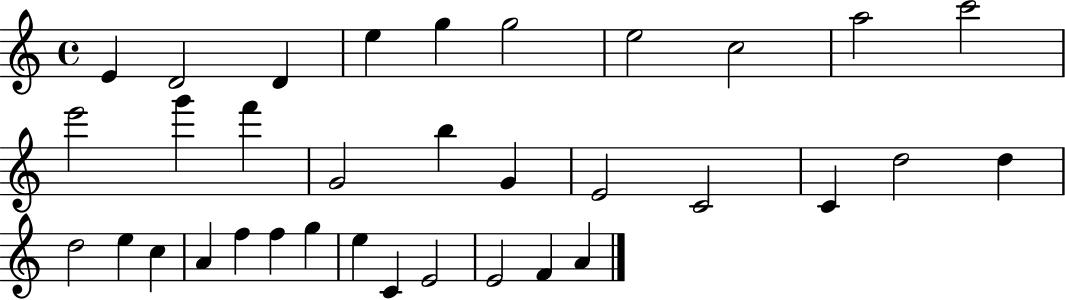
E4/q D4/h D4/q E5/q G5/q G5/h E5/h C5/h A5/h C6/h E6/h G6/q F6/q G4/h B5/q G4/q E4/h C4/h C4/q D5/h D5/q D5/h E5/q C5/q A4/q F5/q F5/q G5/q E5/q C4/q E4/h E4/h F4/q A4/q